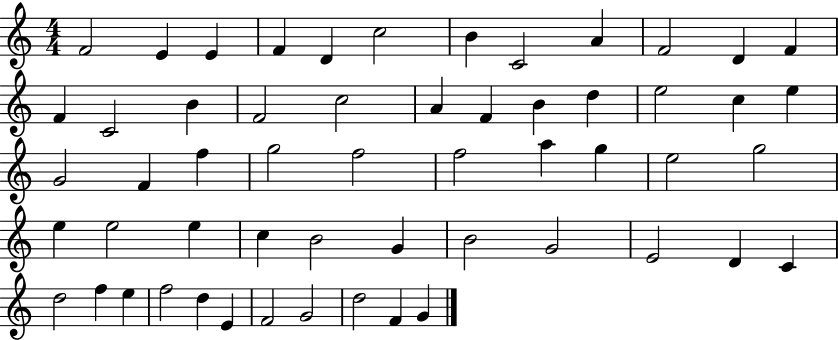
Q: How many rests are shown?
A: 0